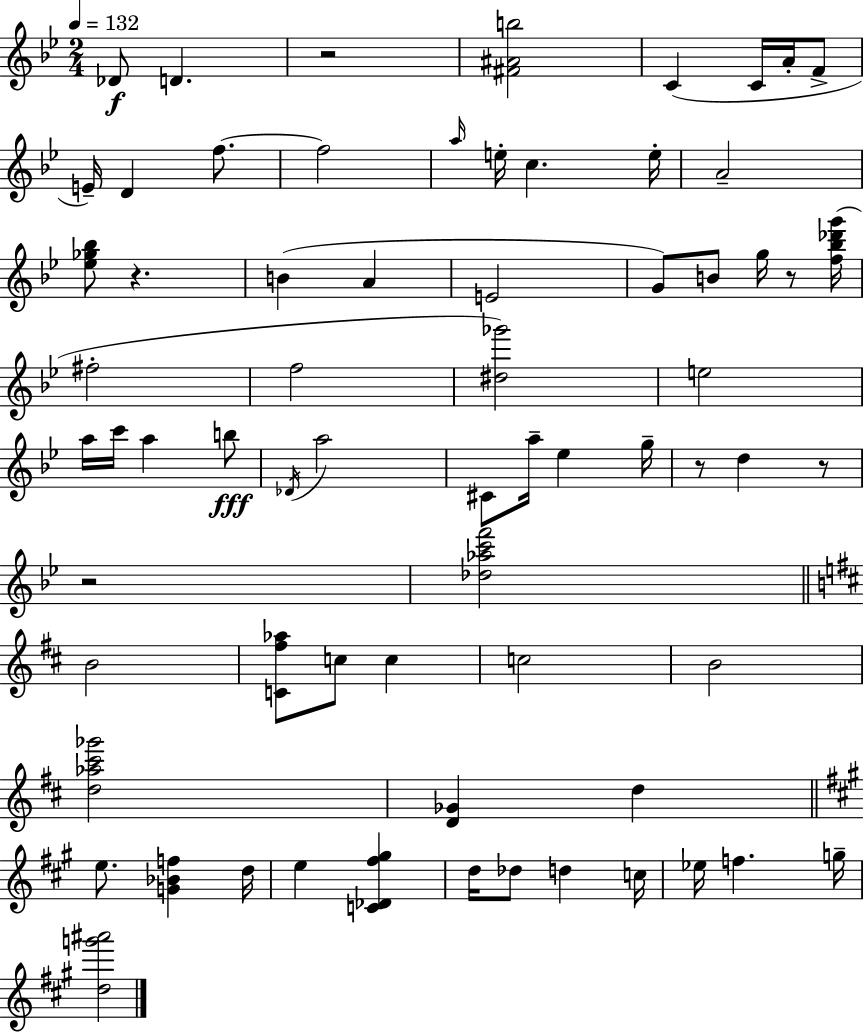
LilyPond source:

{
  \clef treble
  \numericTimeSignature
  \time 2/4
  \key bes \major
  \tempo 4 = 132
  des'8\f d'4. | r2 | <fis' ais' b''>2 | c'4( c'16 a'16-. f'8-> | \break e'16--) d'4 f''8.~ | f''2 | \grace { a''16 } e''16-. c''4. e''16-. | a'2-- | \break <ees'' ges'' bes''>8 r4. | b'4( a'4 | e'2 | g'8) b'8 g''16 r8 <f'' bes'' des''' g'''>16( | \break fis''2-. | f''2 | <dis'' ges'''>2) | e''2 | \break a''16 c'''16 a''4 b''8\fff | \acciaccatura { des'16 } a''2 | cis'8 a''16-- ees''4 g''16-- | r8 d''4 r8 | \break r2 | <des'' aes'' c''' f'''>2 | \bar "||" \break \key d \major b'2 | <c' fis'' aes''>8 c''8 c''4 | c''2 | b'2 | \break <d'' aes'' cis''' ges'''>2 | <d' ges'>4 d''4 | \bar "||" \break \key a \major e''8. <g' bes' f''>4 d''16 | e''4 <c' des' fis'' gis''>4 | d''16 des''8 d''4 c''16 | ees''16 f''4. g''16-- | \break <d'' g''' ais'''>2 | \bar "|."
}